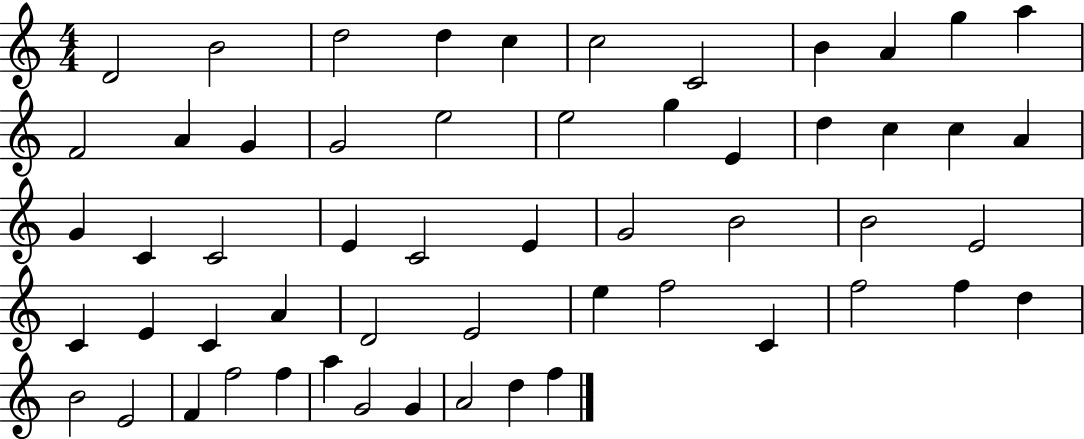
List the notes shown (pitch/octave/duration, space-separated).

D4/h B4/h D5/h D5/q C5/q C5/h C4/h B4/q A4/q G5/q A5/q F4/h A4/q G4/q G4/h E5/h E5/h G5/q E4/q D5/q C5/q C5/q A4/q G4/q C4/q C4/h E4/q C4/h E4/q G4/h B4/h B4/h E4/h C4/q E4/q C4/q A4/q D4/h E4/h E5/q F5/h C4/q F5/h F5/q D5/q B4/h E4/h F4/q F5/h F5/q A5/q G4/h G4/q A4/h D5/q F5/q